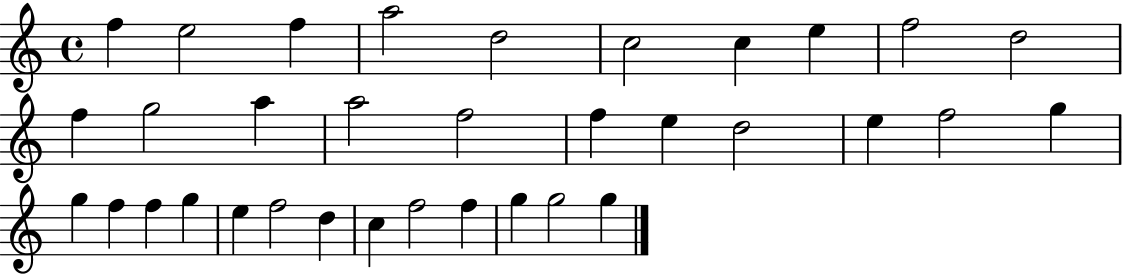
F5/q E5/h F5/q A5/h D5/h C5/h C5/q E5/q F5/h D5/h F5/q G5/h A5/q A5/h F5/h F5/q E5/q D5/h E5/q F5/h G5/q G5/q F5/q F5/q G5/q E5/q F5/h D5/q C5/q F5/h F5/q G5/q G5/h G5/q